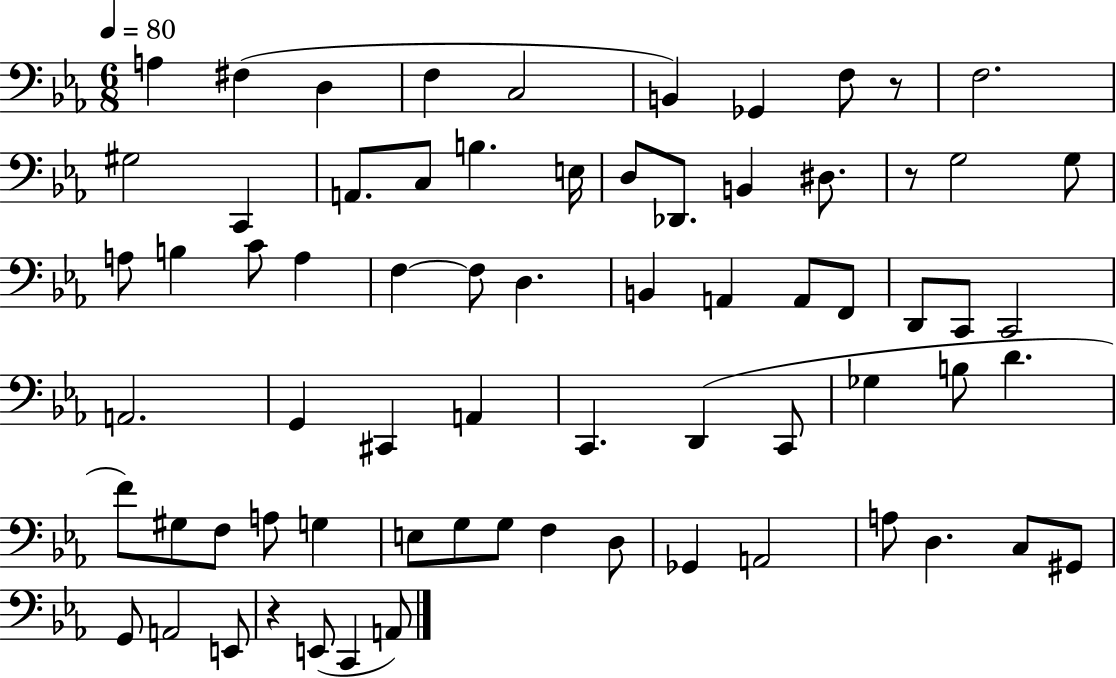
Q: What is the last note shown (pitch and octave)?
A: A2